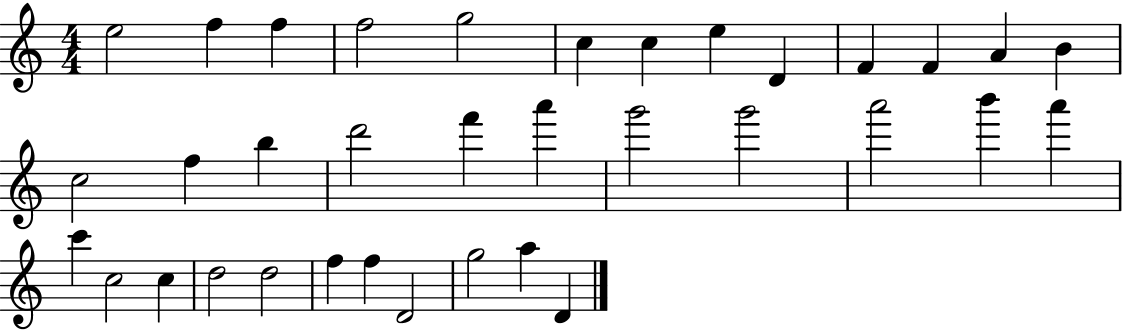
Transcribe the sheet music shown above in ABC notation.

X:1
T:
M:4/4
L:1/8
K:C
e4 f2 f2 | f4 g4 | c2 c2 e2 D2 | F2 F2 A2 B2 |
c4 f2 b2 | d'4 f'2 a'2 | g'4 g'4 | a'4 b'2 a'2 |
c'2 c4 c2 | d4 d4 | f2 f2 D4 | g4 a2 D2 |]